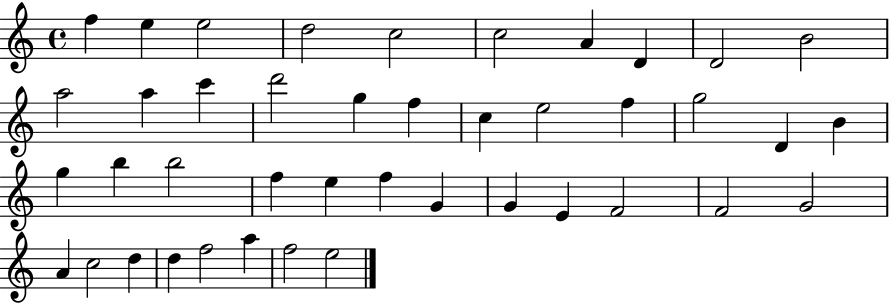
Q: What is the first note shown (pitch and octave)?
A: F5